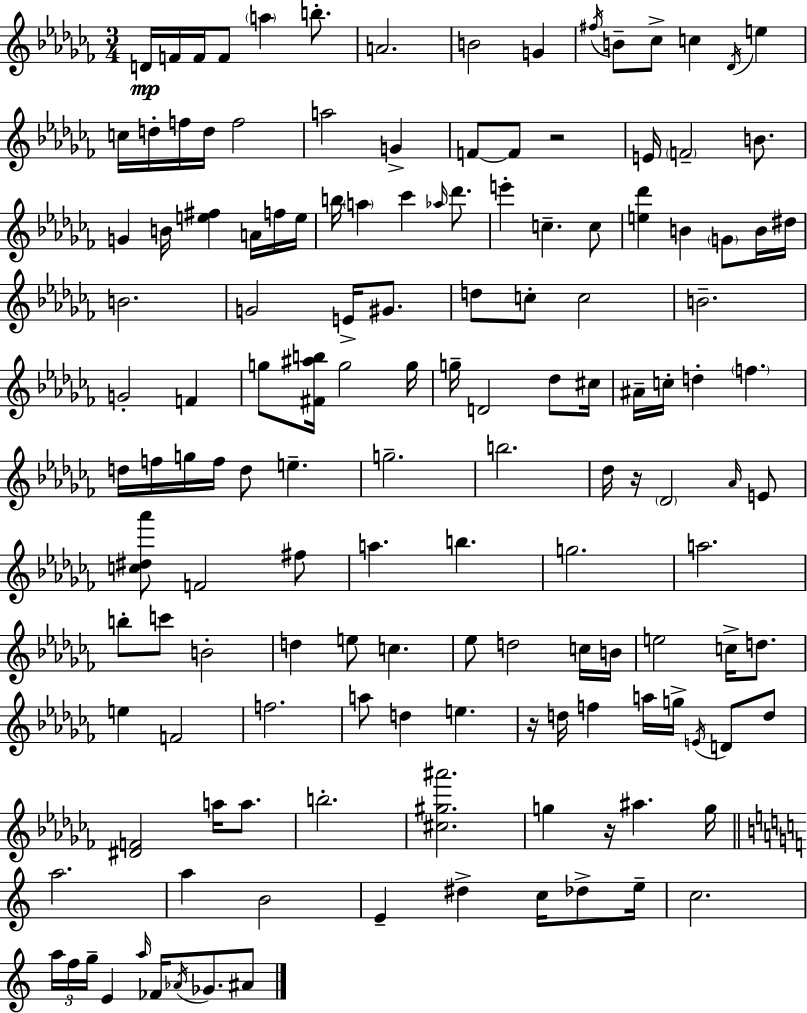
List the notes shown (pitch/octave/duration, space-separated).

D4/s F4/s F4/s F4/e A5/q B5/e. A4/h. B4/h G4/q {F#5/s} B4/e Cb5/e C5/q {Db4/s} E5/q C5/s D5/s F5/s D5/s F5/h A5/h G4/q F4/e F4/e R/h E4/s F4/h B4/e. G4/q B4/s [E5,F#5]/q A4/s F5/s E5/s B5/s A5/q Cb6/q {Ab5/s} Db6/e. E6/q C5/q. C5/e [E5,Db6]/q B4/q G4/e B4/s D#5/s B4/h. G4/h E4/s G#4/e. D5/e C5/e C5/h B4/h. G4/h F4/q G5/e [F#4,A#5,B5]/s G5/h G5/s G5/s D4/h Db5/e C#5/s A#4/s C5/s D5/q F5/q. D5/s F5/s G5/s F5/s D5/e E5/q. G5/h. B5/h. Db5/s R/s Db4/h {Ab4/s} E4/e [C5,D#5,Ab6]/e F4/h F#5/e A5/q. B5/q. G5/h. A5/h. B5/e C6/e B4/h D5/q E5/e C5/q. Eb5/e D5/h C5/s B4/s E5/h C5/s D5/e. E5/q F4/h F5/h. A5/e D5/q E5/q. R/s D5/s F5/q A5/s G5/s {E4/s} D4/e D5/e [D#4,F4]/h A5/s A5/e. B5/h. [C#5,G#5,A#6]/h. G5/q R/s A#5/q. G5/s A5/h. A5/q B4/h E4/q D#5/q C5/s Db5/e E5/s C5/h. 3(A5/s F5/s G5/s) E4/q {A5/s} Fb4/s {Ab4/s} Gb4/e. A#4/e